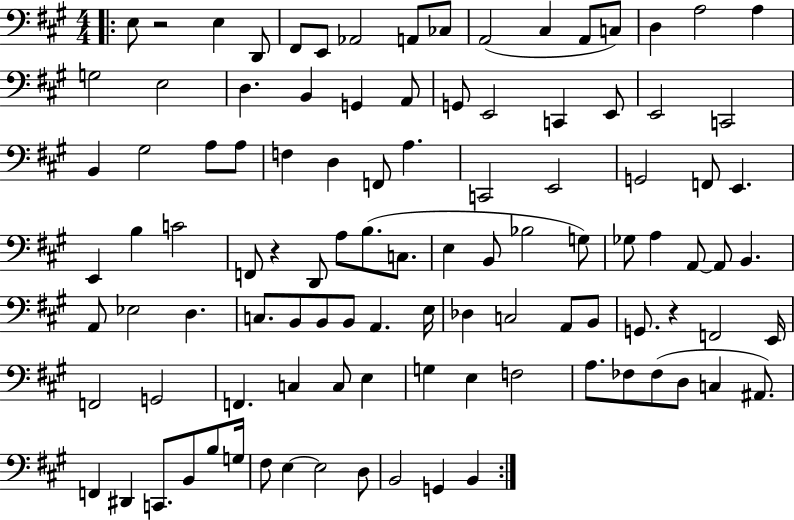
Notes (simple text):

E3/e R/h E3/q D2/e F#2/e E2/e Ab2/h A2/e Cb3/e A2/h C#3/q A2/e C3/e D3/q A3/h A3/q G3/h E3/h D3/q. B2/q G2/q A2/e G2/e E2/h C2/q E2/e E2/h C2/h B2/q G#3/h A3/e A3/e F3/q D3/q F2/e A3/q. C2/h E2/h G2/h F2/e E2/q. E2/q B3/q C4/h F2/e R/q D2/e A3/e B3/e. C3/e. E3/q B2/e Bb3/h G3/e Gb3/e A3/q A2/e A2/e B2/q. A2/e Eb3/h D3/q. C3/e. B2/e B2/e B2/e A2/q. E3/s Db3/q C3/h A2/e B2/e G2/e. R/q F2/h E2/s F2/h G2/h F2/q. C3/q C3/e E3/q G3/q E3/q F3/h A3/e. Fb3/e Fb3/e D3/e C3/q A#2/e. F2/q D#2/q C2/e. B2/e B3/e G3/s F#3/e E3/q E3/h D3/e B2/h G2/q B2/q